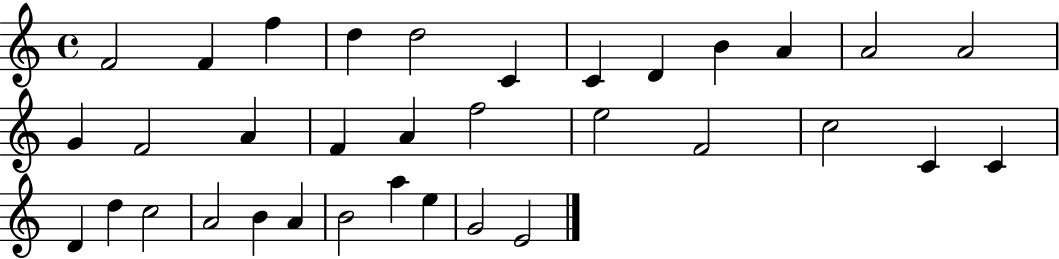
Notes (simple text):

F4/h F4/q F5/q D5/q D5/h C4/q C4/q D4/q B4/q A4/q A4/h A4/h G4/q F4/h A4/q F4/q A4/q F5/h E5/h F4/h C5/h C4/q C4/q D4/q D5/q C5/h A4/h B4/q A4/q B4/h A5/q E5/q G4/h E4/h